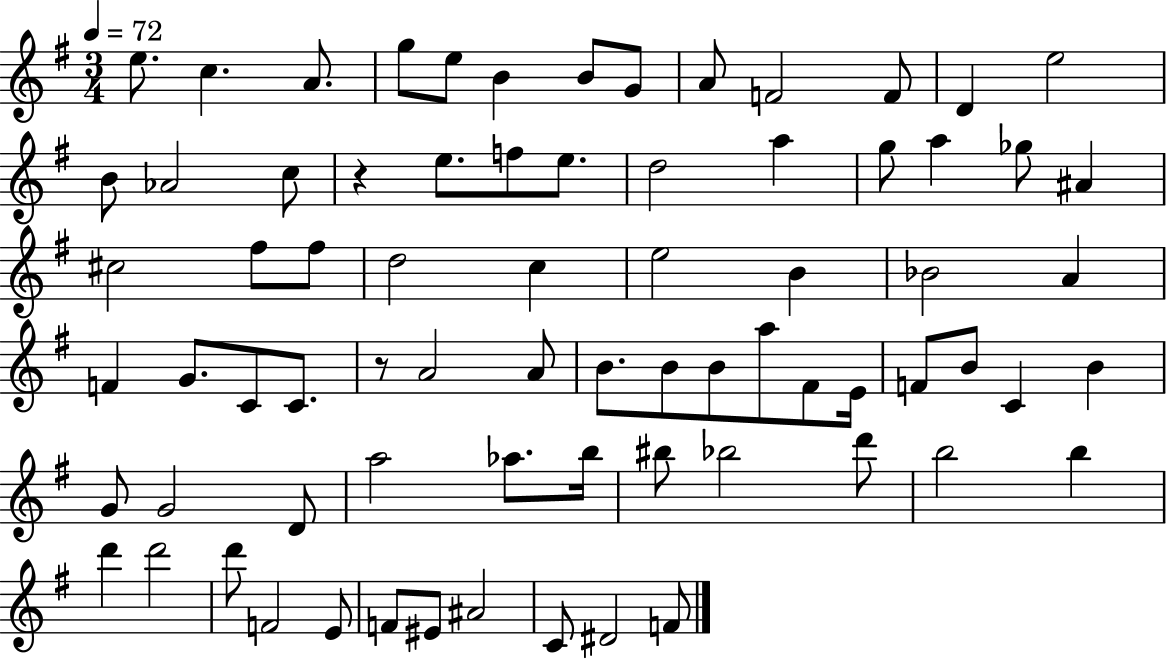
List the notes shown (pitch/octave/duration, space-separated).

E5/e. C5/q. A4/e. G5/e E5/e B4/q B4/e G4/e A4/e F4/h F4/e D4/q E5/h B4/e Ab4/h C5/e R/q E5/e. F5/e E5/e. D5/h A5/q G5/e A5/q Gb5/e A#4/q C#5/h F#5/e F#5/e D5/h C5/q E5/h B4/q Bb4/h A4/q F4/q G4/e. C4/e C4/e. R/e A4/h A4/e B4/e. B4/e B4/e A5/e F#4/e E4/s F4/e B4/e C4/q B4/q G4/e G4/h D4/e A5/h Ab5/e. B5/s B#5/e Bb5/h D6/e B5/h B5/q D6/q D6/h D6/e F4/h E4/e F4/e E#4/e A#4/h C4/e D#4/h F4/e